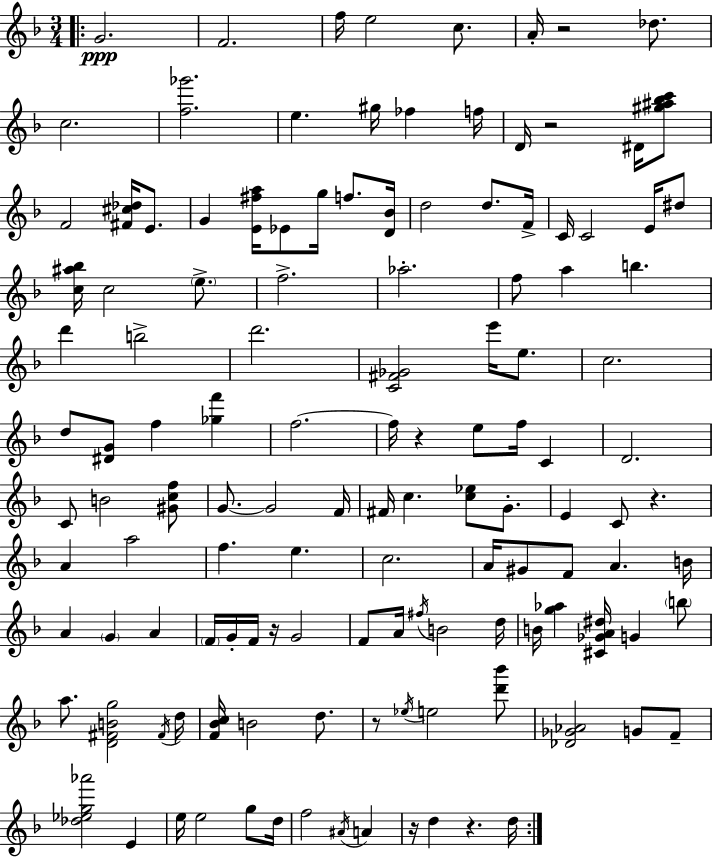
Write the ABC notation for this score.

X:1
T:
M:3/4
L:1/8
K:Dm
|: !ppp!G6 | F6 | f/2 e4 c3/2 | .A/2 z4 _d3/2 |
c6 | [f_g']6 | e3 ^g/2 _f2 =f/2 | D/2 z4 ^D/2 [^g^abc'] |
F4 [^F^c_d]/2 E3/2 | G2 [E^fa]/2 _E g/2 =f3/2 [DB]/2 | d4 d3/2 !accent!F/2 | C/2 C4 E/2 ^d |
[c^ab]/2 c4 !accent!e3/2 | !accent!f6 | ._a6 | f a2 =b3 |
d'2 !accent!=b4 | d'6 | [C^F_G]4 e'/2 e3/2 | c6 |
d [^DG] f2 [_gf']2 | f6- | f/2 z2 e f/2 C2 | D6 |
C =B4 [^Gcf] | G3/2- G4 F/2 | ^F/2 c3 [c_e] .G3/2 | E2 C z3 |
A2 a4 | f3 e3 | c6 | A/2 ^G F A3 =B/2 |
A2 G2 A2 | F/2 .G/2 F/2 z/2 G4 | F A/2 {/^f/2} =B4 d/2 | =B/2 [g_a]2 [^C_G=A^d]/2 =G2 =b |
a3/2 [D^F=Bg]4 {/^F/2} d/2 | [FBc]/2 =B4 d3/2 | z {/_e/2} =e4 [d'b'] | [_D_G_A]4 =G !tenuto!F |
[_d_eg_a']4 =E2 | e/2 e4 g d/2 | f4 {/^A/2} =A2 | z/2 d2 z3 d/2 :|